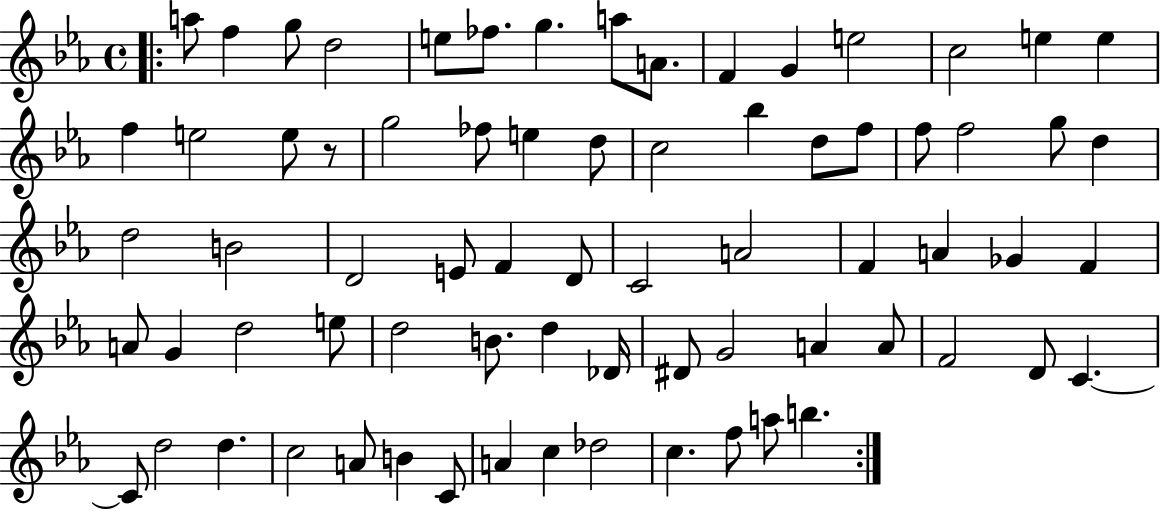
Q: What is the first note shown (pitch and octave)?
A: A5